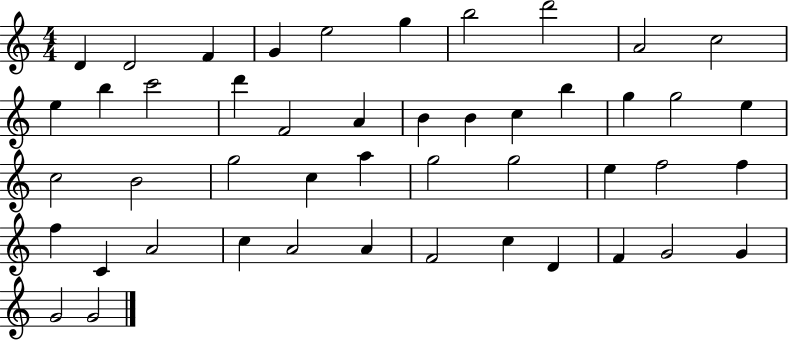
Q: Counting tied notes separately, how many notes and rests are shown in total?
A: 47